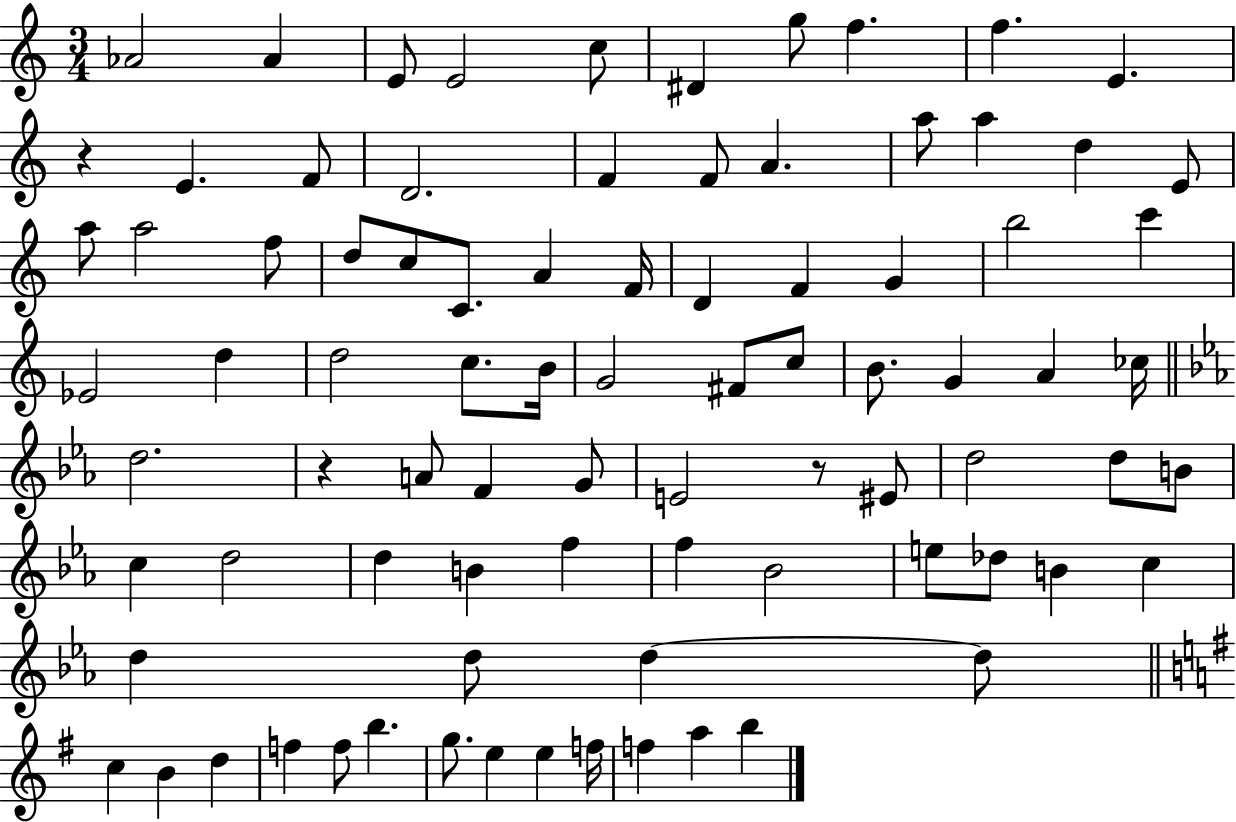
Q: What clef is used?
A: treble